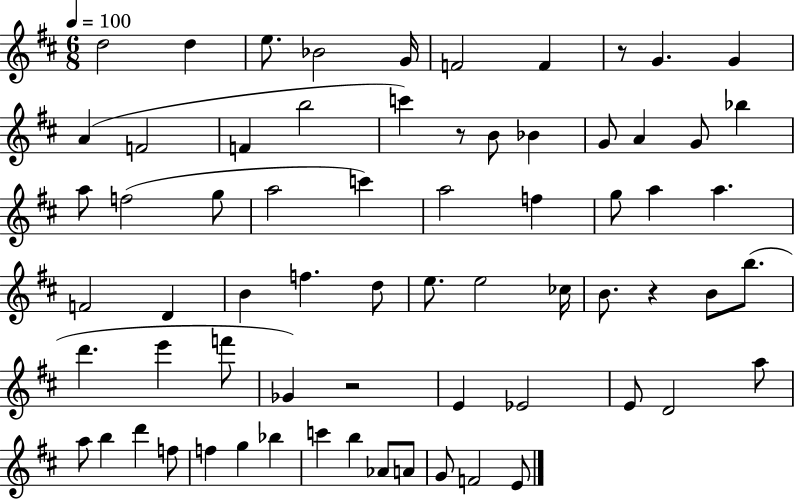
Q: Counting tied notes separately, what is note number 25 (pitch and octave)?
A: C6